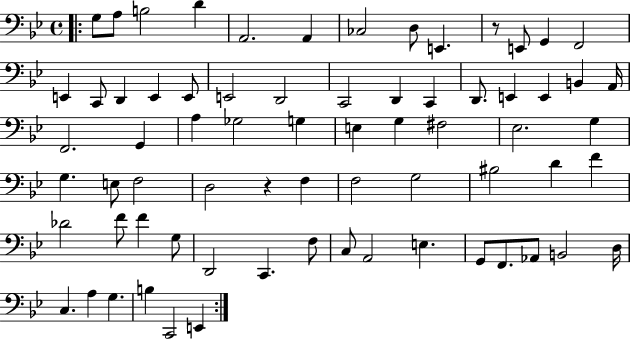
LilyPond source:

{
  \clef bass
  \time 4/4
  \defaultTimeSignature
  \key bes \major
  \repeat volta 2 { \bar ".|:" g8 a8 b2 d'4 | a,2. a,4 | ces2 d8 e,4. | r8 e,8 g,4 f,2 | \break e,4 c,8 d,4 e,4 e,8 | e,2 d,2 | c,2 d,4 c,4 | d,8. e,4 e,4 b,4 a,16 | \break f,2. g,4 | a4 ges2 g4 | e4 g4 fis2 | ees2. g4 | \break g4. e8 f2 | d2 r4 f4 | f2 g2 | bis2 d'4 f'4 | \break des'2 f'8 f'4 g8 | d,2 c,4. f8 | c8 a,2 e4. | g,8 f,8. aes,8 b,2 d16 | \break c4. a4 g4. | b4 c,2 e,4 | }
}